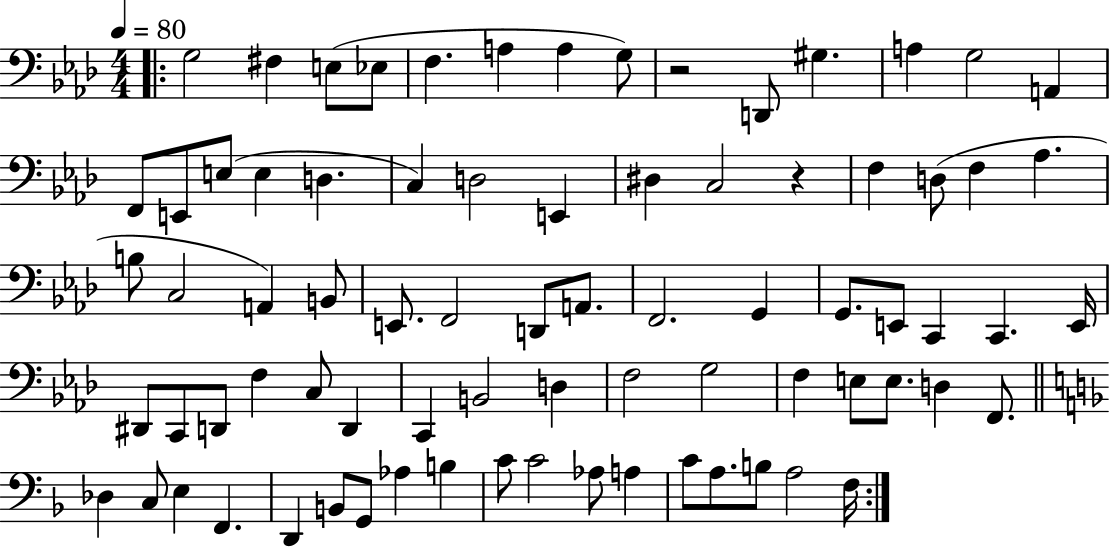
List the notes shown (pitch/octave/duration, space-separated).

G3/h F#3/q E3/e Eb3/e F3/q. A3/q A3/q G3/e R/h D2/e G#3/q. A3/q G3/h A2/q F2/e E2/e E3/e E3/q D3/q. C3/q D3/h E2/q D#3/q C3/h R/q F3/q D3/e F3/q Ab3/q. B3/e C3/h A2/q B2/e E2/e. F2/h D2/e A2/e. F2/h. G2/q G2/e. E2/e C2/q C2/q. E2/s D#2/e C2/e D2/e F3/q C3/e D2/q C2/q B2/h D3/q F3/h G3/h F3/q E3/e E3/e. D3/q F2/e. Db3/q C3/e E3/q F2/q. D2/q B2/e G2/e Ab3/q B3/q C4/e C4/h Ab3/e A3/q C4/e A3/e. B3/e A3/h F3/s